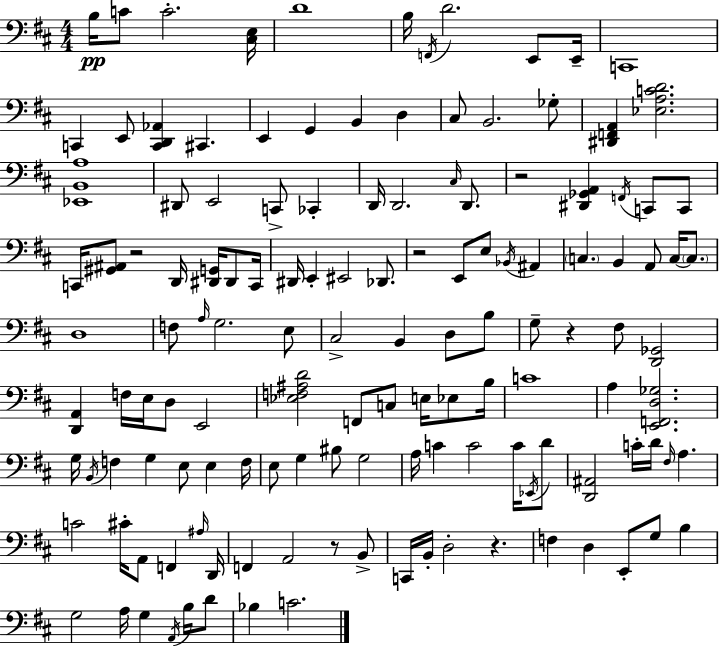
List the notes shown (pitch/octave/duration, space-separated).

B3/s C4/e C4/h. [C#3,E3]/s D4/w B3/s {F2/s} D4/h. E2/e E2/s C2/w C2/q E2/e [C2,D2,Ab2]/q C#2/q. E2/q G2/q B2/q D3/q C#3/e B2/h. Gb3/e [D#2,F2,A2]/q [Eb3,A3,C4,D4]/h. [Eb2,B2,A3]/w D#2/e E2/h C2/e Cb2/q D2/s D2/h. {C#3/s} D2/e. R/h [D#2,Gb2,A2]/q {F2/s} C2/e C2/e C2/s [G#2,A#2]/e R/h D2/s [D#2,G2]/s D#2/e C2/s D#2/s E2/q E#2/h Db2/e. R/h E2/e E3/e {Bb2/s} A#2/q C3/q. B2/q A2/e C3/s C3/e. D3/w F3/e {A3/s} G3/h. E3/e C#3/h B2/q D3/e B3/e G3/e R/q F#3/e [D2,Gb2]/h [D2,A2]/q F3/s E3/s D3/e E2/h [Eb3,F3,A#3,D4]/h F2/e C3/e E3/s Eb3/e B3/s C4/w A3/q [E2,F2,D3,Gb3]/h. G3/s {B2/s} F3/q G3/q E3/e E3/q F3/s E3/e G3/q B#3/e G3/h A3/s C4/q C4/h C4/s {Eb2/s} D4/e [D2,A#2]/h C4/s D4/s {F#3/s} A3/q. C4/h C#4/s A2/e F2/q {A#3/s} D2/s F2/q A2/h R/e B2/e C2/s B2/s D3/h R/q. F3/q D3/q E2/e G3/e B3/q G3/h A3/s G3/q {A2/s} B3/s D4/e Bb3/q C4/h.